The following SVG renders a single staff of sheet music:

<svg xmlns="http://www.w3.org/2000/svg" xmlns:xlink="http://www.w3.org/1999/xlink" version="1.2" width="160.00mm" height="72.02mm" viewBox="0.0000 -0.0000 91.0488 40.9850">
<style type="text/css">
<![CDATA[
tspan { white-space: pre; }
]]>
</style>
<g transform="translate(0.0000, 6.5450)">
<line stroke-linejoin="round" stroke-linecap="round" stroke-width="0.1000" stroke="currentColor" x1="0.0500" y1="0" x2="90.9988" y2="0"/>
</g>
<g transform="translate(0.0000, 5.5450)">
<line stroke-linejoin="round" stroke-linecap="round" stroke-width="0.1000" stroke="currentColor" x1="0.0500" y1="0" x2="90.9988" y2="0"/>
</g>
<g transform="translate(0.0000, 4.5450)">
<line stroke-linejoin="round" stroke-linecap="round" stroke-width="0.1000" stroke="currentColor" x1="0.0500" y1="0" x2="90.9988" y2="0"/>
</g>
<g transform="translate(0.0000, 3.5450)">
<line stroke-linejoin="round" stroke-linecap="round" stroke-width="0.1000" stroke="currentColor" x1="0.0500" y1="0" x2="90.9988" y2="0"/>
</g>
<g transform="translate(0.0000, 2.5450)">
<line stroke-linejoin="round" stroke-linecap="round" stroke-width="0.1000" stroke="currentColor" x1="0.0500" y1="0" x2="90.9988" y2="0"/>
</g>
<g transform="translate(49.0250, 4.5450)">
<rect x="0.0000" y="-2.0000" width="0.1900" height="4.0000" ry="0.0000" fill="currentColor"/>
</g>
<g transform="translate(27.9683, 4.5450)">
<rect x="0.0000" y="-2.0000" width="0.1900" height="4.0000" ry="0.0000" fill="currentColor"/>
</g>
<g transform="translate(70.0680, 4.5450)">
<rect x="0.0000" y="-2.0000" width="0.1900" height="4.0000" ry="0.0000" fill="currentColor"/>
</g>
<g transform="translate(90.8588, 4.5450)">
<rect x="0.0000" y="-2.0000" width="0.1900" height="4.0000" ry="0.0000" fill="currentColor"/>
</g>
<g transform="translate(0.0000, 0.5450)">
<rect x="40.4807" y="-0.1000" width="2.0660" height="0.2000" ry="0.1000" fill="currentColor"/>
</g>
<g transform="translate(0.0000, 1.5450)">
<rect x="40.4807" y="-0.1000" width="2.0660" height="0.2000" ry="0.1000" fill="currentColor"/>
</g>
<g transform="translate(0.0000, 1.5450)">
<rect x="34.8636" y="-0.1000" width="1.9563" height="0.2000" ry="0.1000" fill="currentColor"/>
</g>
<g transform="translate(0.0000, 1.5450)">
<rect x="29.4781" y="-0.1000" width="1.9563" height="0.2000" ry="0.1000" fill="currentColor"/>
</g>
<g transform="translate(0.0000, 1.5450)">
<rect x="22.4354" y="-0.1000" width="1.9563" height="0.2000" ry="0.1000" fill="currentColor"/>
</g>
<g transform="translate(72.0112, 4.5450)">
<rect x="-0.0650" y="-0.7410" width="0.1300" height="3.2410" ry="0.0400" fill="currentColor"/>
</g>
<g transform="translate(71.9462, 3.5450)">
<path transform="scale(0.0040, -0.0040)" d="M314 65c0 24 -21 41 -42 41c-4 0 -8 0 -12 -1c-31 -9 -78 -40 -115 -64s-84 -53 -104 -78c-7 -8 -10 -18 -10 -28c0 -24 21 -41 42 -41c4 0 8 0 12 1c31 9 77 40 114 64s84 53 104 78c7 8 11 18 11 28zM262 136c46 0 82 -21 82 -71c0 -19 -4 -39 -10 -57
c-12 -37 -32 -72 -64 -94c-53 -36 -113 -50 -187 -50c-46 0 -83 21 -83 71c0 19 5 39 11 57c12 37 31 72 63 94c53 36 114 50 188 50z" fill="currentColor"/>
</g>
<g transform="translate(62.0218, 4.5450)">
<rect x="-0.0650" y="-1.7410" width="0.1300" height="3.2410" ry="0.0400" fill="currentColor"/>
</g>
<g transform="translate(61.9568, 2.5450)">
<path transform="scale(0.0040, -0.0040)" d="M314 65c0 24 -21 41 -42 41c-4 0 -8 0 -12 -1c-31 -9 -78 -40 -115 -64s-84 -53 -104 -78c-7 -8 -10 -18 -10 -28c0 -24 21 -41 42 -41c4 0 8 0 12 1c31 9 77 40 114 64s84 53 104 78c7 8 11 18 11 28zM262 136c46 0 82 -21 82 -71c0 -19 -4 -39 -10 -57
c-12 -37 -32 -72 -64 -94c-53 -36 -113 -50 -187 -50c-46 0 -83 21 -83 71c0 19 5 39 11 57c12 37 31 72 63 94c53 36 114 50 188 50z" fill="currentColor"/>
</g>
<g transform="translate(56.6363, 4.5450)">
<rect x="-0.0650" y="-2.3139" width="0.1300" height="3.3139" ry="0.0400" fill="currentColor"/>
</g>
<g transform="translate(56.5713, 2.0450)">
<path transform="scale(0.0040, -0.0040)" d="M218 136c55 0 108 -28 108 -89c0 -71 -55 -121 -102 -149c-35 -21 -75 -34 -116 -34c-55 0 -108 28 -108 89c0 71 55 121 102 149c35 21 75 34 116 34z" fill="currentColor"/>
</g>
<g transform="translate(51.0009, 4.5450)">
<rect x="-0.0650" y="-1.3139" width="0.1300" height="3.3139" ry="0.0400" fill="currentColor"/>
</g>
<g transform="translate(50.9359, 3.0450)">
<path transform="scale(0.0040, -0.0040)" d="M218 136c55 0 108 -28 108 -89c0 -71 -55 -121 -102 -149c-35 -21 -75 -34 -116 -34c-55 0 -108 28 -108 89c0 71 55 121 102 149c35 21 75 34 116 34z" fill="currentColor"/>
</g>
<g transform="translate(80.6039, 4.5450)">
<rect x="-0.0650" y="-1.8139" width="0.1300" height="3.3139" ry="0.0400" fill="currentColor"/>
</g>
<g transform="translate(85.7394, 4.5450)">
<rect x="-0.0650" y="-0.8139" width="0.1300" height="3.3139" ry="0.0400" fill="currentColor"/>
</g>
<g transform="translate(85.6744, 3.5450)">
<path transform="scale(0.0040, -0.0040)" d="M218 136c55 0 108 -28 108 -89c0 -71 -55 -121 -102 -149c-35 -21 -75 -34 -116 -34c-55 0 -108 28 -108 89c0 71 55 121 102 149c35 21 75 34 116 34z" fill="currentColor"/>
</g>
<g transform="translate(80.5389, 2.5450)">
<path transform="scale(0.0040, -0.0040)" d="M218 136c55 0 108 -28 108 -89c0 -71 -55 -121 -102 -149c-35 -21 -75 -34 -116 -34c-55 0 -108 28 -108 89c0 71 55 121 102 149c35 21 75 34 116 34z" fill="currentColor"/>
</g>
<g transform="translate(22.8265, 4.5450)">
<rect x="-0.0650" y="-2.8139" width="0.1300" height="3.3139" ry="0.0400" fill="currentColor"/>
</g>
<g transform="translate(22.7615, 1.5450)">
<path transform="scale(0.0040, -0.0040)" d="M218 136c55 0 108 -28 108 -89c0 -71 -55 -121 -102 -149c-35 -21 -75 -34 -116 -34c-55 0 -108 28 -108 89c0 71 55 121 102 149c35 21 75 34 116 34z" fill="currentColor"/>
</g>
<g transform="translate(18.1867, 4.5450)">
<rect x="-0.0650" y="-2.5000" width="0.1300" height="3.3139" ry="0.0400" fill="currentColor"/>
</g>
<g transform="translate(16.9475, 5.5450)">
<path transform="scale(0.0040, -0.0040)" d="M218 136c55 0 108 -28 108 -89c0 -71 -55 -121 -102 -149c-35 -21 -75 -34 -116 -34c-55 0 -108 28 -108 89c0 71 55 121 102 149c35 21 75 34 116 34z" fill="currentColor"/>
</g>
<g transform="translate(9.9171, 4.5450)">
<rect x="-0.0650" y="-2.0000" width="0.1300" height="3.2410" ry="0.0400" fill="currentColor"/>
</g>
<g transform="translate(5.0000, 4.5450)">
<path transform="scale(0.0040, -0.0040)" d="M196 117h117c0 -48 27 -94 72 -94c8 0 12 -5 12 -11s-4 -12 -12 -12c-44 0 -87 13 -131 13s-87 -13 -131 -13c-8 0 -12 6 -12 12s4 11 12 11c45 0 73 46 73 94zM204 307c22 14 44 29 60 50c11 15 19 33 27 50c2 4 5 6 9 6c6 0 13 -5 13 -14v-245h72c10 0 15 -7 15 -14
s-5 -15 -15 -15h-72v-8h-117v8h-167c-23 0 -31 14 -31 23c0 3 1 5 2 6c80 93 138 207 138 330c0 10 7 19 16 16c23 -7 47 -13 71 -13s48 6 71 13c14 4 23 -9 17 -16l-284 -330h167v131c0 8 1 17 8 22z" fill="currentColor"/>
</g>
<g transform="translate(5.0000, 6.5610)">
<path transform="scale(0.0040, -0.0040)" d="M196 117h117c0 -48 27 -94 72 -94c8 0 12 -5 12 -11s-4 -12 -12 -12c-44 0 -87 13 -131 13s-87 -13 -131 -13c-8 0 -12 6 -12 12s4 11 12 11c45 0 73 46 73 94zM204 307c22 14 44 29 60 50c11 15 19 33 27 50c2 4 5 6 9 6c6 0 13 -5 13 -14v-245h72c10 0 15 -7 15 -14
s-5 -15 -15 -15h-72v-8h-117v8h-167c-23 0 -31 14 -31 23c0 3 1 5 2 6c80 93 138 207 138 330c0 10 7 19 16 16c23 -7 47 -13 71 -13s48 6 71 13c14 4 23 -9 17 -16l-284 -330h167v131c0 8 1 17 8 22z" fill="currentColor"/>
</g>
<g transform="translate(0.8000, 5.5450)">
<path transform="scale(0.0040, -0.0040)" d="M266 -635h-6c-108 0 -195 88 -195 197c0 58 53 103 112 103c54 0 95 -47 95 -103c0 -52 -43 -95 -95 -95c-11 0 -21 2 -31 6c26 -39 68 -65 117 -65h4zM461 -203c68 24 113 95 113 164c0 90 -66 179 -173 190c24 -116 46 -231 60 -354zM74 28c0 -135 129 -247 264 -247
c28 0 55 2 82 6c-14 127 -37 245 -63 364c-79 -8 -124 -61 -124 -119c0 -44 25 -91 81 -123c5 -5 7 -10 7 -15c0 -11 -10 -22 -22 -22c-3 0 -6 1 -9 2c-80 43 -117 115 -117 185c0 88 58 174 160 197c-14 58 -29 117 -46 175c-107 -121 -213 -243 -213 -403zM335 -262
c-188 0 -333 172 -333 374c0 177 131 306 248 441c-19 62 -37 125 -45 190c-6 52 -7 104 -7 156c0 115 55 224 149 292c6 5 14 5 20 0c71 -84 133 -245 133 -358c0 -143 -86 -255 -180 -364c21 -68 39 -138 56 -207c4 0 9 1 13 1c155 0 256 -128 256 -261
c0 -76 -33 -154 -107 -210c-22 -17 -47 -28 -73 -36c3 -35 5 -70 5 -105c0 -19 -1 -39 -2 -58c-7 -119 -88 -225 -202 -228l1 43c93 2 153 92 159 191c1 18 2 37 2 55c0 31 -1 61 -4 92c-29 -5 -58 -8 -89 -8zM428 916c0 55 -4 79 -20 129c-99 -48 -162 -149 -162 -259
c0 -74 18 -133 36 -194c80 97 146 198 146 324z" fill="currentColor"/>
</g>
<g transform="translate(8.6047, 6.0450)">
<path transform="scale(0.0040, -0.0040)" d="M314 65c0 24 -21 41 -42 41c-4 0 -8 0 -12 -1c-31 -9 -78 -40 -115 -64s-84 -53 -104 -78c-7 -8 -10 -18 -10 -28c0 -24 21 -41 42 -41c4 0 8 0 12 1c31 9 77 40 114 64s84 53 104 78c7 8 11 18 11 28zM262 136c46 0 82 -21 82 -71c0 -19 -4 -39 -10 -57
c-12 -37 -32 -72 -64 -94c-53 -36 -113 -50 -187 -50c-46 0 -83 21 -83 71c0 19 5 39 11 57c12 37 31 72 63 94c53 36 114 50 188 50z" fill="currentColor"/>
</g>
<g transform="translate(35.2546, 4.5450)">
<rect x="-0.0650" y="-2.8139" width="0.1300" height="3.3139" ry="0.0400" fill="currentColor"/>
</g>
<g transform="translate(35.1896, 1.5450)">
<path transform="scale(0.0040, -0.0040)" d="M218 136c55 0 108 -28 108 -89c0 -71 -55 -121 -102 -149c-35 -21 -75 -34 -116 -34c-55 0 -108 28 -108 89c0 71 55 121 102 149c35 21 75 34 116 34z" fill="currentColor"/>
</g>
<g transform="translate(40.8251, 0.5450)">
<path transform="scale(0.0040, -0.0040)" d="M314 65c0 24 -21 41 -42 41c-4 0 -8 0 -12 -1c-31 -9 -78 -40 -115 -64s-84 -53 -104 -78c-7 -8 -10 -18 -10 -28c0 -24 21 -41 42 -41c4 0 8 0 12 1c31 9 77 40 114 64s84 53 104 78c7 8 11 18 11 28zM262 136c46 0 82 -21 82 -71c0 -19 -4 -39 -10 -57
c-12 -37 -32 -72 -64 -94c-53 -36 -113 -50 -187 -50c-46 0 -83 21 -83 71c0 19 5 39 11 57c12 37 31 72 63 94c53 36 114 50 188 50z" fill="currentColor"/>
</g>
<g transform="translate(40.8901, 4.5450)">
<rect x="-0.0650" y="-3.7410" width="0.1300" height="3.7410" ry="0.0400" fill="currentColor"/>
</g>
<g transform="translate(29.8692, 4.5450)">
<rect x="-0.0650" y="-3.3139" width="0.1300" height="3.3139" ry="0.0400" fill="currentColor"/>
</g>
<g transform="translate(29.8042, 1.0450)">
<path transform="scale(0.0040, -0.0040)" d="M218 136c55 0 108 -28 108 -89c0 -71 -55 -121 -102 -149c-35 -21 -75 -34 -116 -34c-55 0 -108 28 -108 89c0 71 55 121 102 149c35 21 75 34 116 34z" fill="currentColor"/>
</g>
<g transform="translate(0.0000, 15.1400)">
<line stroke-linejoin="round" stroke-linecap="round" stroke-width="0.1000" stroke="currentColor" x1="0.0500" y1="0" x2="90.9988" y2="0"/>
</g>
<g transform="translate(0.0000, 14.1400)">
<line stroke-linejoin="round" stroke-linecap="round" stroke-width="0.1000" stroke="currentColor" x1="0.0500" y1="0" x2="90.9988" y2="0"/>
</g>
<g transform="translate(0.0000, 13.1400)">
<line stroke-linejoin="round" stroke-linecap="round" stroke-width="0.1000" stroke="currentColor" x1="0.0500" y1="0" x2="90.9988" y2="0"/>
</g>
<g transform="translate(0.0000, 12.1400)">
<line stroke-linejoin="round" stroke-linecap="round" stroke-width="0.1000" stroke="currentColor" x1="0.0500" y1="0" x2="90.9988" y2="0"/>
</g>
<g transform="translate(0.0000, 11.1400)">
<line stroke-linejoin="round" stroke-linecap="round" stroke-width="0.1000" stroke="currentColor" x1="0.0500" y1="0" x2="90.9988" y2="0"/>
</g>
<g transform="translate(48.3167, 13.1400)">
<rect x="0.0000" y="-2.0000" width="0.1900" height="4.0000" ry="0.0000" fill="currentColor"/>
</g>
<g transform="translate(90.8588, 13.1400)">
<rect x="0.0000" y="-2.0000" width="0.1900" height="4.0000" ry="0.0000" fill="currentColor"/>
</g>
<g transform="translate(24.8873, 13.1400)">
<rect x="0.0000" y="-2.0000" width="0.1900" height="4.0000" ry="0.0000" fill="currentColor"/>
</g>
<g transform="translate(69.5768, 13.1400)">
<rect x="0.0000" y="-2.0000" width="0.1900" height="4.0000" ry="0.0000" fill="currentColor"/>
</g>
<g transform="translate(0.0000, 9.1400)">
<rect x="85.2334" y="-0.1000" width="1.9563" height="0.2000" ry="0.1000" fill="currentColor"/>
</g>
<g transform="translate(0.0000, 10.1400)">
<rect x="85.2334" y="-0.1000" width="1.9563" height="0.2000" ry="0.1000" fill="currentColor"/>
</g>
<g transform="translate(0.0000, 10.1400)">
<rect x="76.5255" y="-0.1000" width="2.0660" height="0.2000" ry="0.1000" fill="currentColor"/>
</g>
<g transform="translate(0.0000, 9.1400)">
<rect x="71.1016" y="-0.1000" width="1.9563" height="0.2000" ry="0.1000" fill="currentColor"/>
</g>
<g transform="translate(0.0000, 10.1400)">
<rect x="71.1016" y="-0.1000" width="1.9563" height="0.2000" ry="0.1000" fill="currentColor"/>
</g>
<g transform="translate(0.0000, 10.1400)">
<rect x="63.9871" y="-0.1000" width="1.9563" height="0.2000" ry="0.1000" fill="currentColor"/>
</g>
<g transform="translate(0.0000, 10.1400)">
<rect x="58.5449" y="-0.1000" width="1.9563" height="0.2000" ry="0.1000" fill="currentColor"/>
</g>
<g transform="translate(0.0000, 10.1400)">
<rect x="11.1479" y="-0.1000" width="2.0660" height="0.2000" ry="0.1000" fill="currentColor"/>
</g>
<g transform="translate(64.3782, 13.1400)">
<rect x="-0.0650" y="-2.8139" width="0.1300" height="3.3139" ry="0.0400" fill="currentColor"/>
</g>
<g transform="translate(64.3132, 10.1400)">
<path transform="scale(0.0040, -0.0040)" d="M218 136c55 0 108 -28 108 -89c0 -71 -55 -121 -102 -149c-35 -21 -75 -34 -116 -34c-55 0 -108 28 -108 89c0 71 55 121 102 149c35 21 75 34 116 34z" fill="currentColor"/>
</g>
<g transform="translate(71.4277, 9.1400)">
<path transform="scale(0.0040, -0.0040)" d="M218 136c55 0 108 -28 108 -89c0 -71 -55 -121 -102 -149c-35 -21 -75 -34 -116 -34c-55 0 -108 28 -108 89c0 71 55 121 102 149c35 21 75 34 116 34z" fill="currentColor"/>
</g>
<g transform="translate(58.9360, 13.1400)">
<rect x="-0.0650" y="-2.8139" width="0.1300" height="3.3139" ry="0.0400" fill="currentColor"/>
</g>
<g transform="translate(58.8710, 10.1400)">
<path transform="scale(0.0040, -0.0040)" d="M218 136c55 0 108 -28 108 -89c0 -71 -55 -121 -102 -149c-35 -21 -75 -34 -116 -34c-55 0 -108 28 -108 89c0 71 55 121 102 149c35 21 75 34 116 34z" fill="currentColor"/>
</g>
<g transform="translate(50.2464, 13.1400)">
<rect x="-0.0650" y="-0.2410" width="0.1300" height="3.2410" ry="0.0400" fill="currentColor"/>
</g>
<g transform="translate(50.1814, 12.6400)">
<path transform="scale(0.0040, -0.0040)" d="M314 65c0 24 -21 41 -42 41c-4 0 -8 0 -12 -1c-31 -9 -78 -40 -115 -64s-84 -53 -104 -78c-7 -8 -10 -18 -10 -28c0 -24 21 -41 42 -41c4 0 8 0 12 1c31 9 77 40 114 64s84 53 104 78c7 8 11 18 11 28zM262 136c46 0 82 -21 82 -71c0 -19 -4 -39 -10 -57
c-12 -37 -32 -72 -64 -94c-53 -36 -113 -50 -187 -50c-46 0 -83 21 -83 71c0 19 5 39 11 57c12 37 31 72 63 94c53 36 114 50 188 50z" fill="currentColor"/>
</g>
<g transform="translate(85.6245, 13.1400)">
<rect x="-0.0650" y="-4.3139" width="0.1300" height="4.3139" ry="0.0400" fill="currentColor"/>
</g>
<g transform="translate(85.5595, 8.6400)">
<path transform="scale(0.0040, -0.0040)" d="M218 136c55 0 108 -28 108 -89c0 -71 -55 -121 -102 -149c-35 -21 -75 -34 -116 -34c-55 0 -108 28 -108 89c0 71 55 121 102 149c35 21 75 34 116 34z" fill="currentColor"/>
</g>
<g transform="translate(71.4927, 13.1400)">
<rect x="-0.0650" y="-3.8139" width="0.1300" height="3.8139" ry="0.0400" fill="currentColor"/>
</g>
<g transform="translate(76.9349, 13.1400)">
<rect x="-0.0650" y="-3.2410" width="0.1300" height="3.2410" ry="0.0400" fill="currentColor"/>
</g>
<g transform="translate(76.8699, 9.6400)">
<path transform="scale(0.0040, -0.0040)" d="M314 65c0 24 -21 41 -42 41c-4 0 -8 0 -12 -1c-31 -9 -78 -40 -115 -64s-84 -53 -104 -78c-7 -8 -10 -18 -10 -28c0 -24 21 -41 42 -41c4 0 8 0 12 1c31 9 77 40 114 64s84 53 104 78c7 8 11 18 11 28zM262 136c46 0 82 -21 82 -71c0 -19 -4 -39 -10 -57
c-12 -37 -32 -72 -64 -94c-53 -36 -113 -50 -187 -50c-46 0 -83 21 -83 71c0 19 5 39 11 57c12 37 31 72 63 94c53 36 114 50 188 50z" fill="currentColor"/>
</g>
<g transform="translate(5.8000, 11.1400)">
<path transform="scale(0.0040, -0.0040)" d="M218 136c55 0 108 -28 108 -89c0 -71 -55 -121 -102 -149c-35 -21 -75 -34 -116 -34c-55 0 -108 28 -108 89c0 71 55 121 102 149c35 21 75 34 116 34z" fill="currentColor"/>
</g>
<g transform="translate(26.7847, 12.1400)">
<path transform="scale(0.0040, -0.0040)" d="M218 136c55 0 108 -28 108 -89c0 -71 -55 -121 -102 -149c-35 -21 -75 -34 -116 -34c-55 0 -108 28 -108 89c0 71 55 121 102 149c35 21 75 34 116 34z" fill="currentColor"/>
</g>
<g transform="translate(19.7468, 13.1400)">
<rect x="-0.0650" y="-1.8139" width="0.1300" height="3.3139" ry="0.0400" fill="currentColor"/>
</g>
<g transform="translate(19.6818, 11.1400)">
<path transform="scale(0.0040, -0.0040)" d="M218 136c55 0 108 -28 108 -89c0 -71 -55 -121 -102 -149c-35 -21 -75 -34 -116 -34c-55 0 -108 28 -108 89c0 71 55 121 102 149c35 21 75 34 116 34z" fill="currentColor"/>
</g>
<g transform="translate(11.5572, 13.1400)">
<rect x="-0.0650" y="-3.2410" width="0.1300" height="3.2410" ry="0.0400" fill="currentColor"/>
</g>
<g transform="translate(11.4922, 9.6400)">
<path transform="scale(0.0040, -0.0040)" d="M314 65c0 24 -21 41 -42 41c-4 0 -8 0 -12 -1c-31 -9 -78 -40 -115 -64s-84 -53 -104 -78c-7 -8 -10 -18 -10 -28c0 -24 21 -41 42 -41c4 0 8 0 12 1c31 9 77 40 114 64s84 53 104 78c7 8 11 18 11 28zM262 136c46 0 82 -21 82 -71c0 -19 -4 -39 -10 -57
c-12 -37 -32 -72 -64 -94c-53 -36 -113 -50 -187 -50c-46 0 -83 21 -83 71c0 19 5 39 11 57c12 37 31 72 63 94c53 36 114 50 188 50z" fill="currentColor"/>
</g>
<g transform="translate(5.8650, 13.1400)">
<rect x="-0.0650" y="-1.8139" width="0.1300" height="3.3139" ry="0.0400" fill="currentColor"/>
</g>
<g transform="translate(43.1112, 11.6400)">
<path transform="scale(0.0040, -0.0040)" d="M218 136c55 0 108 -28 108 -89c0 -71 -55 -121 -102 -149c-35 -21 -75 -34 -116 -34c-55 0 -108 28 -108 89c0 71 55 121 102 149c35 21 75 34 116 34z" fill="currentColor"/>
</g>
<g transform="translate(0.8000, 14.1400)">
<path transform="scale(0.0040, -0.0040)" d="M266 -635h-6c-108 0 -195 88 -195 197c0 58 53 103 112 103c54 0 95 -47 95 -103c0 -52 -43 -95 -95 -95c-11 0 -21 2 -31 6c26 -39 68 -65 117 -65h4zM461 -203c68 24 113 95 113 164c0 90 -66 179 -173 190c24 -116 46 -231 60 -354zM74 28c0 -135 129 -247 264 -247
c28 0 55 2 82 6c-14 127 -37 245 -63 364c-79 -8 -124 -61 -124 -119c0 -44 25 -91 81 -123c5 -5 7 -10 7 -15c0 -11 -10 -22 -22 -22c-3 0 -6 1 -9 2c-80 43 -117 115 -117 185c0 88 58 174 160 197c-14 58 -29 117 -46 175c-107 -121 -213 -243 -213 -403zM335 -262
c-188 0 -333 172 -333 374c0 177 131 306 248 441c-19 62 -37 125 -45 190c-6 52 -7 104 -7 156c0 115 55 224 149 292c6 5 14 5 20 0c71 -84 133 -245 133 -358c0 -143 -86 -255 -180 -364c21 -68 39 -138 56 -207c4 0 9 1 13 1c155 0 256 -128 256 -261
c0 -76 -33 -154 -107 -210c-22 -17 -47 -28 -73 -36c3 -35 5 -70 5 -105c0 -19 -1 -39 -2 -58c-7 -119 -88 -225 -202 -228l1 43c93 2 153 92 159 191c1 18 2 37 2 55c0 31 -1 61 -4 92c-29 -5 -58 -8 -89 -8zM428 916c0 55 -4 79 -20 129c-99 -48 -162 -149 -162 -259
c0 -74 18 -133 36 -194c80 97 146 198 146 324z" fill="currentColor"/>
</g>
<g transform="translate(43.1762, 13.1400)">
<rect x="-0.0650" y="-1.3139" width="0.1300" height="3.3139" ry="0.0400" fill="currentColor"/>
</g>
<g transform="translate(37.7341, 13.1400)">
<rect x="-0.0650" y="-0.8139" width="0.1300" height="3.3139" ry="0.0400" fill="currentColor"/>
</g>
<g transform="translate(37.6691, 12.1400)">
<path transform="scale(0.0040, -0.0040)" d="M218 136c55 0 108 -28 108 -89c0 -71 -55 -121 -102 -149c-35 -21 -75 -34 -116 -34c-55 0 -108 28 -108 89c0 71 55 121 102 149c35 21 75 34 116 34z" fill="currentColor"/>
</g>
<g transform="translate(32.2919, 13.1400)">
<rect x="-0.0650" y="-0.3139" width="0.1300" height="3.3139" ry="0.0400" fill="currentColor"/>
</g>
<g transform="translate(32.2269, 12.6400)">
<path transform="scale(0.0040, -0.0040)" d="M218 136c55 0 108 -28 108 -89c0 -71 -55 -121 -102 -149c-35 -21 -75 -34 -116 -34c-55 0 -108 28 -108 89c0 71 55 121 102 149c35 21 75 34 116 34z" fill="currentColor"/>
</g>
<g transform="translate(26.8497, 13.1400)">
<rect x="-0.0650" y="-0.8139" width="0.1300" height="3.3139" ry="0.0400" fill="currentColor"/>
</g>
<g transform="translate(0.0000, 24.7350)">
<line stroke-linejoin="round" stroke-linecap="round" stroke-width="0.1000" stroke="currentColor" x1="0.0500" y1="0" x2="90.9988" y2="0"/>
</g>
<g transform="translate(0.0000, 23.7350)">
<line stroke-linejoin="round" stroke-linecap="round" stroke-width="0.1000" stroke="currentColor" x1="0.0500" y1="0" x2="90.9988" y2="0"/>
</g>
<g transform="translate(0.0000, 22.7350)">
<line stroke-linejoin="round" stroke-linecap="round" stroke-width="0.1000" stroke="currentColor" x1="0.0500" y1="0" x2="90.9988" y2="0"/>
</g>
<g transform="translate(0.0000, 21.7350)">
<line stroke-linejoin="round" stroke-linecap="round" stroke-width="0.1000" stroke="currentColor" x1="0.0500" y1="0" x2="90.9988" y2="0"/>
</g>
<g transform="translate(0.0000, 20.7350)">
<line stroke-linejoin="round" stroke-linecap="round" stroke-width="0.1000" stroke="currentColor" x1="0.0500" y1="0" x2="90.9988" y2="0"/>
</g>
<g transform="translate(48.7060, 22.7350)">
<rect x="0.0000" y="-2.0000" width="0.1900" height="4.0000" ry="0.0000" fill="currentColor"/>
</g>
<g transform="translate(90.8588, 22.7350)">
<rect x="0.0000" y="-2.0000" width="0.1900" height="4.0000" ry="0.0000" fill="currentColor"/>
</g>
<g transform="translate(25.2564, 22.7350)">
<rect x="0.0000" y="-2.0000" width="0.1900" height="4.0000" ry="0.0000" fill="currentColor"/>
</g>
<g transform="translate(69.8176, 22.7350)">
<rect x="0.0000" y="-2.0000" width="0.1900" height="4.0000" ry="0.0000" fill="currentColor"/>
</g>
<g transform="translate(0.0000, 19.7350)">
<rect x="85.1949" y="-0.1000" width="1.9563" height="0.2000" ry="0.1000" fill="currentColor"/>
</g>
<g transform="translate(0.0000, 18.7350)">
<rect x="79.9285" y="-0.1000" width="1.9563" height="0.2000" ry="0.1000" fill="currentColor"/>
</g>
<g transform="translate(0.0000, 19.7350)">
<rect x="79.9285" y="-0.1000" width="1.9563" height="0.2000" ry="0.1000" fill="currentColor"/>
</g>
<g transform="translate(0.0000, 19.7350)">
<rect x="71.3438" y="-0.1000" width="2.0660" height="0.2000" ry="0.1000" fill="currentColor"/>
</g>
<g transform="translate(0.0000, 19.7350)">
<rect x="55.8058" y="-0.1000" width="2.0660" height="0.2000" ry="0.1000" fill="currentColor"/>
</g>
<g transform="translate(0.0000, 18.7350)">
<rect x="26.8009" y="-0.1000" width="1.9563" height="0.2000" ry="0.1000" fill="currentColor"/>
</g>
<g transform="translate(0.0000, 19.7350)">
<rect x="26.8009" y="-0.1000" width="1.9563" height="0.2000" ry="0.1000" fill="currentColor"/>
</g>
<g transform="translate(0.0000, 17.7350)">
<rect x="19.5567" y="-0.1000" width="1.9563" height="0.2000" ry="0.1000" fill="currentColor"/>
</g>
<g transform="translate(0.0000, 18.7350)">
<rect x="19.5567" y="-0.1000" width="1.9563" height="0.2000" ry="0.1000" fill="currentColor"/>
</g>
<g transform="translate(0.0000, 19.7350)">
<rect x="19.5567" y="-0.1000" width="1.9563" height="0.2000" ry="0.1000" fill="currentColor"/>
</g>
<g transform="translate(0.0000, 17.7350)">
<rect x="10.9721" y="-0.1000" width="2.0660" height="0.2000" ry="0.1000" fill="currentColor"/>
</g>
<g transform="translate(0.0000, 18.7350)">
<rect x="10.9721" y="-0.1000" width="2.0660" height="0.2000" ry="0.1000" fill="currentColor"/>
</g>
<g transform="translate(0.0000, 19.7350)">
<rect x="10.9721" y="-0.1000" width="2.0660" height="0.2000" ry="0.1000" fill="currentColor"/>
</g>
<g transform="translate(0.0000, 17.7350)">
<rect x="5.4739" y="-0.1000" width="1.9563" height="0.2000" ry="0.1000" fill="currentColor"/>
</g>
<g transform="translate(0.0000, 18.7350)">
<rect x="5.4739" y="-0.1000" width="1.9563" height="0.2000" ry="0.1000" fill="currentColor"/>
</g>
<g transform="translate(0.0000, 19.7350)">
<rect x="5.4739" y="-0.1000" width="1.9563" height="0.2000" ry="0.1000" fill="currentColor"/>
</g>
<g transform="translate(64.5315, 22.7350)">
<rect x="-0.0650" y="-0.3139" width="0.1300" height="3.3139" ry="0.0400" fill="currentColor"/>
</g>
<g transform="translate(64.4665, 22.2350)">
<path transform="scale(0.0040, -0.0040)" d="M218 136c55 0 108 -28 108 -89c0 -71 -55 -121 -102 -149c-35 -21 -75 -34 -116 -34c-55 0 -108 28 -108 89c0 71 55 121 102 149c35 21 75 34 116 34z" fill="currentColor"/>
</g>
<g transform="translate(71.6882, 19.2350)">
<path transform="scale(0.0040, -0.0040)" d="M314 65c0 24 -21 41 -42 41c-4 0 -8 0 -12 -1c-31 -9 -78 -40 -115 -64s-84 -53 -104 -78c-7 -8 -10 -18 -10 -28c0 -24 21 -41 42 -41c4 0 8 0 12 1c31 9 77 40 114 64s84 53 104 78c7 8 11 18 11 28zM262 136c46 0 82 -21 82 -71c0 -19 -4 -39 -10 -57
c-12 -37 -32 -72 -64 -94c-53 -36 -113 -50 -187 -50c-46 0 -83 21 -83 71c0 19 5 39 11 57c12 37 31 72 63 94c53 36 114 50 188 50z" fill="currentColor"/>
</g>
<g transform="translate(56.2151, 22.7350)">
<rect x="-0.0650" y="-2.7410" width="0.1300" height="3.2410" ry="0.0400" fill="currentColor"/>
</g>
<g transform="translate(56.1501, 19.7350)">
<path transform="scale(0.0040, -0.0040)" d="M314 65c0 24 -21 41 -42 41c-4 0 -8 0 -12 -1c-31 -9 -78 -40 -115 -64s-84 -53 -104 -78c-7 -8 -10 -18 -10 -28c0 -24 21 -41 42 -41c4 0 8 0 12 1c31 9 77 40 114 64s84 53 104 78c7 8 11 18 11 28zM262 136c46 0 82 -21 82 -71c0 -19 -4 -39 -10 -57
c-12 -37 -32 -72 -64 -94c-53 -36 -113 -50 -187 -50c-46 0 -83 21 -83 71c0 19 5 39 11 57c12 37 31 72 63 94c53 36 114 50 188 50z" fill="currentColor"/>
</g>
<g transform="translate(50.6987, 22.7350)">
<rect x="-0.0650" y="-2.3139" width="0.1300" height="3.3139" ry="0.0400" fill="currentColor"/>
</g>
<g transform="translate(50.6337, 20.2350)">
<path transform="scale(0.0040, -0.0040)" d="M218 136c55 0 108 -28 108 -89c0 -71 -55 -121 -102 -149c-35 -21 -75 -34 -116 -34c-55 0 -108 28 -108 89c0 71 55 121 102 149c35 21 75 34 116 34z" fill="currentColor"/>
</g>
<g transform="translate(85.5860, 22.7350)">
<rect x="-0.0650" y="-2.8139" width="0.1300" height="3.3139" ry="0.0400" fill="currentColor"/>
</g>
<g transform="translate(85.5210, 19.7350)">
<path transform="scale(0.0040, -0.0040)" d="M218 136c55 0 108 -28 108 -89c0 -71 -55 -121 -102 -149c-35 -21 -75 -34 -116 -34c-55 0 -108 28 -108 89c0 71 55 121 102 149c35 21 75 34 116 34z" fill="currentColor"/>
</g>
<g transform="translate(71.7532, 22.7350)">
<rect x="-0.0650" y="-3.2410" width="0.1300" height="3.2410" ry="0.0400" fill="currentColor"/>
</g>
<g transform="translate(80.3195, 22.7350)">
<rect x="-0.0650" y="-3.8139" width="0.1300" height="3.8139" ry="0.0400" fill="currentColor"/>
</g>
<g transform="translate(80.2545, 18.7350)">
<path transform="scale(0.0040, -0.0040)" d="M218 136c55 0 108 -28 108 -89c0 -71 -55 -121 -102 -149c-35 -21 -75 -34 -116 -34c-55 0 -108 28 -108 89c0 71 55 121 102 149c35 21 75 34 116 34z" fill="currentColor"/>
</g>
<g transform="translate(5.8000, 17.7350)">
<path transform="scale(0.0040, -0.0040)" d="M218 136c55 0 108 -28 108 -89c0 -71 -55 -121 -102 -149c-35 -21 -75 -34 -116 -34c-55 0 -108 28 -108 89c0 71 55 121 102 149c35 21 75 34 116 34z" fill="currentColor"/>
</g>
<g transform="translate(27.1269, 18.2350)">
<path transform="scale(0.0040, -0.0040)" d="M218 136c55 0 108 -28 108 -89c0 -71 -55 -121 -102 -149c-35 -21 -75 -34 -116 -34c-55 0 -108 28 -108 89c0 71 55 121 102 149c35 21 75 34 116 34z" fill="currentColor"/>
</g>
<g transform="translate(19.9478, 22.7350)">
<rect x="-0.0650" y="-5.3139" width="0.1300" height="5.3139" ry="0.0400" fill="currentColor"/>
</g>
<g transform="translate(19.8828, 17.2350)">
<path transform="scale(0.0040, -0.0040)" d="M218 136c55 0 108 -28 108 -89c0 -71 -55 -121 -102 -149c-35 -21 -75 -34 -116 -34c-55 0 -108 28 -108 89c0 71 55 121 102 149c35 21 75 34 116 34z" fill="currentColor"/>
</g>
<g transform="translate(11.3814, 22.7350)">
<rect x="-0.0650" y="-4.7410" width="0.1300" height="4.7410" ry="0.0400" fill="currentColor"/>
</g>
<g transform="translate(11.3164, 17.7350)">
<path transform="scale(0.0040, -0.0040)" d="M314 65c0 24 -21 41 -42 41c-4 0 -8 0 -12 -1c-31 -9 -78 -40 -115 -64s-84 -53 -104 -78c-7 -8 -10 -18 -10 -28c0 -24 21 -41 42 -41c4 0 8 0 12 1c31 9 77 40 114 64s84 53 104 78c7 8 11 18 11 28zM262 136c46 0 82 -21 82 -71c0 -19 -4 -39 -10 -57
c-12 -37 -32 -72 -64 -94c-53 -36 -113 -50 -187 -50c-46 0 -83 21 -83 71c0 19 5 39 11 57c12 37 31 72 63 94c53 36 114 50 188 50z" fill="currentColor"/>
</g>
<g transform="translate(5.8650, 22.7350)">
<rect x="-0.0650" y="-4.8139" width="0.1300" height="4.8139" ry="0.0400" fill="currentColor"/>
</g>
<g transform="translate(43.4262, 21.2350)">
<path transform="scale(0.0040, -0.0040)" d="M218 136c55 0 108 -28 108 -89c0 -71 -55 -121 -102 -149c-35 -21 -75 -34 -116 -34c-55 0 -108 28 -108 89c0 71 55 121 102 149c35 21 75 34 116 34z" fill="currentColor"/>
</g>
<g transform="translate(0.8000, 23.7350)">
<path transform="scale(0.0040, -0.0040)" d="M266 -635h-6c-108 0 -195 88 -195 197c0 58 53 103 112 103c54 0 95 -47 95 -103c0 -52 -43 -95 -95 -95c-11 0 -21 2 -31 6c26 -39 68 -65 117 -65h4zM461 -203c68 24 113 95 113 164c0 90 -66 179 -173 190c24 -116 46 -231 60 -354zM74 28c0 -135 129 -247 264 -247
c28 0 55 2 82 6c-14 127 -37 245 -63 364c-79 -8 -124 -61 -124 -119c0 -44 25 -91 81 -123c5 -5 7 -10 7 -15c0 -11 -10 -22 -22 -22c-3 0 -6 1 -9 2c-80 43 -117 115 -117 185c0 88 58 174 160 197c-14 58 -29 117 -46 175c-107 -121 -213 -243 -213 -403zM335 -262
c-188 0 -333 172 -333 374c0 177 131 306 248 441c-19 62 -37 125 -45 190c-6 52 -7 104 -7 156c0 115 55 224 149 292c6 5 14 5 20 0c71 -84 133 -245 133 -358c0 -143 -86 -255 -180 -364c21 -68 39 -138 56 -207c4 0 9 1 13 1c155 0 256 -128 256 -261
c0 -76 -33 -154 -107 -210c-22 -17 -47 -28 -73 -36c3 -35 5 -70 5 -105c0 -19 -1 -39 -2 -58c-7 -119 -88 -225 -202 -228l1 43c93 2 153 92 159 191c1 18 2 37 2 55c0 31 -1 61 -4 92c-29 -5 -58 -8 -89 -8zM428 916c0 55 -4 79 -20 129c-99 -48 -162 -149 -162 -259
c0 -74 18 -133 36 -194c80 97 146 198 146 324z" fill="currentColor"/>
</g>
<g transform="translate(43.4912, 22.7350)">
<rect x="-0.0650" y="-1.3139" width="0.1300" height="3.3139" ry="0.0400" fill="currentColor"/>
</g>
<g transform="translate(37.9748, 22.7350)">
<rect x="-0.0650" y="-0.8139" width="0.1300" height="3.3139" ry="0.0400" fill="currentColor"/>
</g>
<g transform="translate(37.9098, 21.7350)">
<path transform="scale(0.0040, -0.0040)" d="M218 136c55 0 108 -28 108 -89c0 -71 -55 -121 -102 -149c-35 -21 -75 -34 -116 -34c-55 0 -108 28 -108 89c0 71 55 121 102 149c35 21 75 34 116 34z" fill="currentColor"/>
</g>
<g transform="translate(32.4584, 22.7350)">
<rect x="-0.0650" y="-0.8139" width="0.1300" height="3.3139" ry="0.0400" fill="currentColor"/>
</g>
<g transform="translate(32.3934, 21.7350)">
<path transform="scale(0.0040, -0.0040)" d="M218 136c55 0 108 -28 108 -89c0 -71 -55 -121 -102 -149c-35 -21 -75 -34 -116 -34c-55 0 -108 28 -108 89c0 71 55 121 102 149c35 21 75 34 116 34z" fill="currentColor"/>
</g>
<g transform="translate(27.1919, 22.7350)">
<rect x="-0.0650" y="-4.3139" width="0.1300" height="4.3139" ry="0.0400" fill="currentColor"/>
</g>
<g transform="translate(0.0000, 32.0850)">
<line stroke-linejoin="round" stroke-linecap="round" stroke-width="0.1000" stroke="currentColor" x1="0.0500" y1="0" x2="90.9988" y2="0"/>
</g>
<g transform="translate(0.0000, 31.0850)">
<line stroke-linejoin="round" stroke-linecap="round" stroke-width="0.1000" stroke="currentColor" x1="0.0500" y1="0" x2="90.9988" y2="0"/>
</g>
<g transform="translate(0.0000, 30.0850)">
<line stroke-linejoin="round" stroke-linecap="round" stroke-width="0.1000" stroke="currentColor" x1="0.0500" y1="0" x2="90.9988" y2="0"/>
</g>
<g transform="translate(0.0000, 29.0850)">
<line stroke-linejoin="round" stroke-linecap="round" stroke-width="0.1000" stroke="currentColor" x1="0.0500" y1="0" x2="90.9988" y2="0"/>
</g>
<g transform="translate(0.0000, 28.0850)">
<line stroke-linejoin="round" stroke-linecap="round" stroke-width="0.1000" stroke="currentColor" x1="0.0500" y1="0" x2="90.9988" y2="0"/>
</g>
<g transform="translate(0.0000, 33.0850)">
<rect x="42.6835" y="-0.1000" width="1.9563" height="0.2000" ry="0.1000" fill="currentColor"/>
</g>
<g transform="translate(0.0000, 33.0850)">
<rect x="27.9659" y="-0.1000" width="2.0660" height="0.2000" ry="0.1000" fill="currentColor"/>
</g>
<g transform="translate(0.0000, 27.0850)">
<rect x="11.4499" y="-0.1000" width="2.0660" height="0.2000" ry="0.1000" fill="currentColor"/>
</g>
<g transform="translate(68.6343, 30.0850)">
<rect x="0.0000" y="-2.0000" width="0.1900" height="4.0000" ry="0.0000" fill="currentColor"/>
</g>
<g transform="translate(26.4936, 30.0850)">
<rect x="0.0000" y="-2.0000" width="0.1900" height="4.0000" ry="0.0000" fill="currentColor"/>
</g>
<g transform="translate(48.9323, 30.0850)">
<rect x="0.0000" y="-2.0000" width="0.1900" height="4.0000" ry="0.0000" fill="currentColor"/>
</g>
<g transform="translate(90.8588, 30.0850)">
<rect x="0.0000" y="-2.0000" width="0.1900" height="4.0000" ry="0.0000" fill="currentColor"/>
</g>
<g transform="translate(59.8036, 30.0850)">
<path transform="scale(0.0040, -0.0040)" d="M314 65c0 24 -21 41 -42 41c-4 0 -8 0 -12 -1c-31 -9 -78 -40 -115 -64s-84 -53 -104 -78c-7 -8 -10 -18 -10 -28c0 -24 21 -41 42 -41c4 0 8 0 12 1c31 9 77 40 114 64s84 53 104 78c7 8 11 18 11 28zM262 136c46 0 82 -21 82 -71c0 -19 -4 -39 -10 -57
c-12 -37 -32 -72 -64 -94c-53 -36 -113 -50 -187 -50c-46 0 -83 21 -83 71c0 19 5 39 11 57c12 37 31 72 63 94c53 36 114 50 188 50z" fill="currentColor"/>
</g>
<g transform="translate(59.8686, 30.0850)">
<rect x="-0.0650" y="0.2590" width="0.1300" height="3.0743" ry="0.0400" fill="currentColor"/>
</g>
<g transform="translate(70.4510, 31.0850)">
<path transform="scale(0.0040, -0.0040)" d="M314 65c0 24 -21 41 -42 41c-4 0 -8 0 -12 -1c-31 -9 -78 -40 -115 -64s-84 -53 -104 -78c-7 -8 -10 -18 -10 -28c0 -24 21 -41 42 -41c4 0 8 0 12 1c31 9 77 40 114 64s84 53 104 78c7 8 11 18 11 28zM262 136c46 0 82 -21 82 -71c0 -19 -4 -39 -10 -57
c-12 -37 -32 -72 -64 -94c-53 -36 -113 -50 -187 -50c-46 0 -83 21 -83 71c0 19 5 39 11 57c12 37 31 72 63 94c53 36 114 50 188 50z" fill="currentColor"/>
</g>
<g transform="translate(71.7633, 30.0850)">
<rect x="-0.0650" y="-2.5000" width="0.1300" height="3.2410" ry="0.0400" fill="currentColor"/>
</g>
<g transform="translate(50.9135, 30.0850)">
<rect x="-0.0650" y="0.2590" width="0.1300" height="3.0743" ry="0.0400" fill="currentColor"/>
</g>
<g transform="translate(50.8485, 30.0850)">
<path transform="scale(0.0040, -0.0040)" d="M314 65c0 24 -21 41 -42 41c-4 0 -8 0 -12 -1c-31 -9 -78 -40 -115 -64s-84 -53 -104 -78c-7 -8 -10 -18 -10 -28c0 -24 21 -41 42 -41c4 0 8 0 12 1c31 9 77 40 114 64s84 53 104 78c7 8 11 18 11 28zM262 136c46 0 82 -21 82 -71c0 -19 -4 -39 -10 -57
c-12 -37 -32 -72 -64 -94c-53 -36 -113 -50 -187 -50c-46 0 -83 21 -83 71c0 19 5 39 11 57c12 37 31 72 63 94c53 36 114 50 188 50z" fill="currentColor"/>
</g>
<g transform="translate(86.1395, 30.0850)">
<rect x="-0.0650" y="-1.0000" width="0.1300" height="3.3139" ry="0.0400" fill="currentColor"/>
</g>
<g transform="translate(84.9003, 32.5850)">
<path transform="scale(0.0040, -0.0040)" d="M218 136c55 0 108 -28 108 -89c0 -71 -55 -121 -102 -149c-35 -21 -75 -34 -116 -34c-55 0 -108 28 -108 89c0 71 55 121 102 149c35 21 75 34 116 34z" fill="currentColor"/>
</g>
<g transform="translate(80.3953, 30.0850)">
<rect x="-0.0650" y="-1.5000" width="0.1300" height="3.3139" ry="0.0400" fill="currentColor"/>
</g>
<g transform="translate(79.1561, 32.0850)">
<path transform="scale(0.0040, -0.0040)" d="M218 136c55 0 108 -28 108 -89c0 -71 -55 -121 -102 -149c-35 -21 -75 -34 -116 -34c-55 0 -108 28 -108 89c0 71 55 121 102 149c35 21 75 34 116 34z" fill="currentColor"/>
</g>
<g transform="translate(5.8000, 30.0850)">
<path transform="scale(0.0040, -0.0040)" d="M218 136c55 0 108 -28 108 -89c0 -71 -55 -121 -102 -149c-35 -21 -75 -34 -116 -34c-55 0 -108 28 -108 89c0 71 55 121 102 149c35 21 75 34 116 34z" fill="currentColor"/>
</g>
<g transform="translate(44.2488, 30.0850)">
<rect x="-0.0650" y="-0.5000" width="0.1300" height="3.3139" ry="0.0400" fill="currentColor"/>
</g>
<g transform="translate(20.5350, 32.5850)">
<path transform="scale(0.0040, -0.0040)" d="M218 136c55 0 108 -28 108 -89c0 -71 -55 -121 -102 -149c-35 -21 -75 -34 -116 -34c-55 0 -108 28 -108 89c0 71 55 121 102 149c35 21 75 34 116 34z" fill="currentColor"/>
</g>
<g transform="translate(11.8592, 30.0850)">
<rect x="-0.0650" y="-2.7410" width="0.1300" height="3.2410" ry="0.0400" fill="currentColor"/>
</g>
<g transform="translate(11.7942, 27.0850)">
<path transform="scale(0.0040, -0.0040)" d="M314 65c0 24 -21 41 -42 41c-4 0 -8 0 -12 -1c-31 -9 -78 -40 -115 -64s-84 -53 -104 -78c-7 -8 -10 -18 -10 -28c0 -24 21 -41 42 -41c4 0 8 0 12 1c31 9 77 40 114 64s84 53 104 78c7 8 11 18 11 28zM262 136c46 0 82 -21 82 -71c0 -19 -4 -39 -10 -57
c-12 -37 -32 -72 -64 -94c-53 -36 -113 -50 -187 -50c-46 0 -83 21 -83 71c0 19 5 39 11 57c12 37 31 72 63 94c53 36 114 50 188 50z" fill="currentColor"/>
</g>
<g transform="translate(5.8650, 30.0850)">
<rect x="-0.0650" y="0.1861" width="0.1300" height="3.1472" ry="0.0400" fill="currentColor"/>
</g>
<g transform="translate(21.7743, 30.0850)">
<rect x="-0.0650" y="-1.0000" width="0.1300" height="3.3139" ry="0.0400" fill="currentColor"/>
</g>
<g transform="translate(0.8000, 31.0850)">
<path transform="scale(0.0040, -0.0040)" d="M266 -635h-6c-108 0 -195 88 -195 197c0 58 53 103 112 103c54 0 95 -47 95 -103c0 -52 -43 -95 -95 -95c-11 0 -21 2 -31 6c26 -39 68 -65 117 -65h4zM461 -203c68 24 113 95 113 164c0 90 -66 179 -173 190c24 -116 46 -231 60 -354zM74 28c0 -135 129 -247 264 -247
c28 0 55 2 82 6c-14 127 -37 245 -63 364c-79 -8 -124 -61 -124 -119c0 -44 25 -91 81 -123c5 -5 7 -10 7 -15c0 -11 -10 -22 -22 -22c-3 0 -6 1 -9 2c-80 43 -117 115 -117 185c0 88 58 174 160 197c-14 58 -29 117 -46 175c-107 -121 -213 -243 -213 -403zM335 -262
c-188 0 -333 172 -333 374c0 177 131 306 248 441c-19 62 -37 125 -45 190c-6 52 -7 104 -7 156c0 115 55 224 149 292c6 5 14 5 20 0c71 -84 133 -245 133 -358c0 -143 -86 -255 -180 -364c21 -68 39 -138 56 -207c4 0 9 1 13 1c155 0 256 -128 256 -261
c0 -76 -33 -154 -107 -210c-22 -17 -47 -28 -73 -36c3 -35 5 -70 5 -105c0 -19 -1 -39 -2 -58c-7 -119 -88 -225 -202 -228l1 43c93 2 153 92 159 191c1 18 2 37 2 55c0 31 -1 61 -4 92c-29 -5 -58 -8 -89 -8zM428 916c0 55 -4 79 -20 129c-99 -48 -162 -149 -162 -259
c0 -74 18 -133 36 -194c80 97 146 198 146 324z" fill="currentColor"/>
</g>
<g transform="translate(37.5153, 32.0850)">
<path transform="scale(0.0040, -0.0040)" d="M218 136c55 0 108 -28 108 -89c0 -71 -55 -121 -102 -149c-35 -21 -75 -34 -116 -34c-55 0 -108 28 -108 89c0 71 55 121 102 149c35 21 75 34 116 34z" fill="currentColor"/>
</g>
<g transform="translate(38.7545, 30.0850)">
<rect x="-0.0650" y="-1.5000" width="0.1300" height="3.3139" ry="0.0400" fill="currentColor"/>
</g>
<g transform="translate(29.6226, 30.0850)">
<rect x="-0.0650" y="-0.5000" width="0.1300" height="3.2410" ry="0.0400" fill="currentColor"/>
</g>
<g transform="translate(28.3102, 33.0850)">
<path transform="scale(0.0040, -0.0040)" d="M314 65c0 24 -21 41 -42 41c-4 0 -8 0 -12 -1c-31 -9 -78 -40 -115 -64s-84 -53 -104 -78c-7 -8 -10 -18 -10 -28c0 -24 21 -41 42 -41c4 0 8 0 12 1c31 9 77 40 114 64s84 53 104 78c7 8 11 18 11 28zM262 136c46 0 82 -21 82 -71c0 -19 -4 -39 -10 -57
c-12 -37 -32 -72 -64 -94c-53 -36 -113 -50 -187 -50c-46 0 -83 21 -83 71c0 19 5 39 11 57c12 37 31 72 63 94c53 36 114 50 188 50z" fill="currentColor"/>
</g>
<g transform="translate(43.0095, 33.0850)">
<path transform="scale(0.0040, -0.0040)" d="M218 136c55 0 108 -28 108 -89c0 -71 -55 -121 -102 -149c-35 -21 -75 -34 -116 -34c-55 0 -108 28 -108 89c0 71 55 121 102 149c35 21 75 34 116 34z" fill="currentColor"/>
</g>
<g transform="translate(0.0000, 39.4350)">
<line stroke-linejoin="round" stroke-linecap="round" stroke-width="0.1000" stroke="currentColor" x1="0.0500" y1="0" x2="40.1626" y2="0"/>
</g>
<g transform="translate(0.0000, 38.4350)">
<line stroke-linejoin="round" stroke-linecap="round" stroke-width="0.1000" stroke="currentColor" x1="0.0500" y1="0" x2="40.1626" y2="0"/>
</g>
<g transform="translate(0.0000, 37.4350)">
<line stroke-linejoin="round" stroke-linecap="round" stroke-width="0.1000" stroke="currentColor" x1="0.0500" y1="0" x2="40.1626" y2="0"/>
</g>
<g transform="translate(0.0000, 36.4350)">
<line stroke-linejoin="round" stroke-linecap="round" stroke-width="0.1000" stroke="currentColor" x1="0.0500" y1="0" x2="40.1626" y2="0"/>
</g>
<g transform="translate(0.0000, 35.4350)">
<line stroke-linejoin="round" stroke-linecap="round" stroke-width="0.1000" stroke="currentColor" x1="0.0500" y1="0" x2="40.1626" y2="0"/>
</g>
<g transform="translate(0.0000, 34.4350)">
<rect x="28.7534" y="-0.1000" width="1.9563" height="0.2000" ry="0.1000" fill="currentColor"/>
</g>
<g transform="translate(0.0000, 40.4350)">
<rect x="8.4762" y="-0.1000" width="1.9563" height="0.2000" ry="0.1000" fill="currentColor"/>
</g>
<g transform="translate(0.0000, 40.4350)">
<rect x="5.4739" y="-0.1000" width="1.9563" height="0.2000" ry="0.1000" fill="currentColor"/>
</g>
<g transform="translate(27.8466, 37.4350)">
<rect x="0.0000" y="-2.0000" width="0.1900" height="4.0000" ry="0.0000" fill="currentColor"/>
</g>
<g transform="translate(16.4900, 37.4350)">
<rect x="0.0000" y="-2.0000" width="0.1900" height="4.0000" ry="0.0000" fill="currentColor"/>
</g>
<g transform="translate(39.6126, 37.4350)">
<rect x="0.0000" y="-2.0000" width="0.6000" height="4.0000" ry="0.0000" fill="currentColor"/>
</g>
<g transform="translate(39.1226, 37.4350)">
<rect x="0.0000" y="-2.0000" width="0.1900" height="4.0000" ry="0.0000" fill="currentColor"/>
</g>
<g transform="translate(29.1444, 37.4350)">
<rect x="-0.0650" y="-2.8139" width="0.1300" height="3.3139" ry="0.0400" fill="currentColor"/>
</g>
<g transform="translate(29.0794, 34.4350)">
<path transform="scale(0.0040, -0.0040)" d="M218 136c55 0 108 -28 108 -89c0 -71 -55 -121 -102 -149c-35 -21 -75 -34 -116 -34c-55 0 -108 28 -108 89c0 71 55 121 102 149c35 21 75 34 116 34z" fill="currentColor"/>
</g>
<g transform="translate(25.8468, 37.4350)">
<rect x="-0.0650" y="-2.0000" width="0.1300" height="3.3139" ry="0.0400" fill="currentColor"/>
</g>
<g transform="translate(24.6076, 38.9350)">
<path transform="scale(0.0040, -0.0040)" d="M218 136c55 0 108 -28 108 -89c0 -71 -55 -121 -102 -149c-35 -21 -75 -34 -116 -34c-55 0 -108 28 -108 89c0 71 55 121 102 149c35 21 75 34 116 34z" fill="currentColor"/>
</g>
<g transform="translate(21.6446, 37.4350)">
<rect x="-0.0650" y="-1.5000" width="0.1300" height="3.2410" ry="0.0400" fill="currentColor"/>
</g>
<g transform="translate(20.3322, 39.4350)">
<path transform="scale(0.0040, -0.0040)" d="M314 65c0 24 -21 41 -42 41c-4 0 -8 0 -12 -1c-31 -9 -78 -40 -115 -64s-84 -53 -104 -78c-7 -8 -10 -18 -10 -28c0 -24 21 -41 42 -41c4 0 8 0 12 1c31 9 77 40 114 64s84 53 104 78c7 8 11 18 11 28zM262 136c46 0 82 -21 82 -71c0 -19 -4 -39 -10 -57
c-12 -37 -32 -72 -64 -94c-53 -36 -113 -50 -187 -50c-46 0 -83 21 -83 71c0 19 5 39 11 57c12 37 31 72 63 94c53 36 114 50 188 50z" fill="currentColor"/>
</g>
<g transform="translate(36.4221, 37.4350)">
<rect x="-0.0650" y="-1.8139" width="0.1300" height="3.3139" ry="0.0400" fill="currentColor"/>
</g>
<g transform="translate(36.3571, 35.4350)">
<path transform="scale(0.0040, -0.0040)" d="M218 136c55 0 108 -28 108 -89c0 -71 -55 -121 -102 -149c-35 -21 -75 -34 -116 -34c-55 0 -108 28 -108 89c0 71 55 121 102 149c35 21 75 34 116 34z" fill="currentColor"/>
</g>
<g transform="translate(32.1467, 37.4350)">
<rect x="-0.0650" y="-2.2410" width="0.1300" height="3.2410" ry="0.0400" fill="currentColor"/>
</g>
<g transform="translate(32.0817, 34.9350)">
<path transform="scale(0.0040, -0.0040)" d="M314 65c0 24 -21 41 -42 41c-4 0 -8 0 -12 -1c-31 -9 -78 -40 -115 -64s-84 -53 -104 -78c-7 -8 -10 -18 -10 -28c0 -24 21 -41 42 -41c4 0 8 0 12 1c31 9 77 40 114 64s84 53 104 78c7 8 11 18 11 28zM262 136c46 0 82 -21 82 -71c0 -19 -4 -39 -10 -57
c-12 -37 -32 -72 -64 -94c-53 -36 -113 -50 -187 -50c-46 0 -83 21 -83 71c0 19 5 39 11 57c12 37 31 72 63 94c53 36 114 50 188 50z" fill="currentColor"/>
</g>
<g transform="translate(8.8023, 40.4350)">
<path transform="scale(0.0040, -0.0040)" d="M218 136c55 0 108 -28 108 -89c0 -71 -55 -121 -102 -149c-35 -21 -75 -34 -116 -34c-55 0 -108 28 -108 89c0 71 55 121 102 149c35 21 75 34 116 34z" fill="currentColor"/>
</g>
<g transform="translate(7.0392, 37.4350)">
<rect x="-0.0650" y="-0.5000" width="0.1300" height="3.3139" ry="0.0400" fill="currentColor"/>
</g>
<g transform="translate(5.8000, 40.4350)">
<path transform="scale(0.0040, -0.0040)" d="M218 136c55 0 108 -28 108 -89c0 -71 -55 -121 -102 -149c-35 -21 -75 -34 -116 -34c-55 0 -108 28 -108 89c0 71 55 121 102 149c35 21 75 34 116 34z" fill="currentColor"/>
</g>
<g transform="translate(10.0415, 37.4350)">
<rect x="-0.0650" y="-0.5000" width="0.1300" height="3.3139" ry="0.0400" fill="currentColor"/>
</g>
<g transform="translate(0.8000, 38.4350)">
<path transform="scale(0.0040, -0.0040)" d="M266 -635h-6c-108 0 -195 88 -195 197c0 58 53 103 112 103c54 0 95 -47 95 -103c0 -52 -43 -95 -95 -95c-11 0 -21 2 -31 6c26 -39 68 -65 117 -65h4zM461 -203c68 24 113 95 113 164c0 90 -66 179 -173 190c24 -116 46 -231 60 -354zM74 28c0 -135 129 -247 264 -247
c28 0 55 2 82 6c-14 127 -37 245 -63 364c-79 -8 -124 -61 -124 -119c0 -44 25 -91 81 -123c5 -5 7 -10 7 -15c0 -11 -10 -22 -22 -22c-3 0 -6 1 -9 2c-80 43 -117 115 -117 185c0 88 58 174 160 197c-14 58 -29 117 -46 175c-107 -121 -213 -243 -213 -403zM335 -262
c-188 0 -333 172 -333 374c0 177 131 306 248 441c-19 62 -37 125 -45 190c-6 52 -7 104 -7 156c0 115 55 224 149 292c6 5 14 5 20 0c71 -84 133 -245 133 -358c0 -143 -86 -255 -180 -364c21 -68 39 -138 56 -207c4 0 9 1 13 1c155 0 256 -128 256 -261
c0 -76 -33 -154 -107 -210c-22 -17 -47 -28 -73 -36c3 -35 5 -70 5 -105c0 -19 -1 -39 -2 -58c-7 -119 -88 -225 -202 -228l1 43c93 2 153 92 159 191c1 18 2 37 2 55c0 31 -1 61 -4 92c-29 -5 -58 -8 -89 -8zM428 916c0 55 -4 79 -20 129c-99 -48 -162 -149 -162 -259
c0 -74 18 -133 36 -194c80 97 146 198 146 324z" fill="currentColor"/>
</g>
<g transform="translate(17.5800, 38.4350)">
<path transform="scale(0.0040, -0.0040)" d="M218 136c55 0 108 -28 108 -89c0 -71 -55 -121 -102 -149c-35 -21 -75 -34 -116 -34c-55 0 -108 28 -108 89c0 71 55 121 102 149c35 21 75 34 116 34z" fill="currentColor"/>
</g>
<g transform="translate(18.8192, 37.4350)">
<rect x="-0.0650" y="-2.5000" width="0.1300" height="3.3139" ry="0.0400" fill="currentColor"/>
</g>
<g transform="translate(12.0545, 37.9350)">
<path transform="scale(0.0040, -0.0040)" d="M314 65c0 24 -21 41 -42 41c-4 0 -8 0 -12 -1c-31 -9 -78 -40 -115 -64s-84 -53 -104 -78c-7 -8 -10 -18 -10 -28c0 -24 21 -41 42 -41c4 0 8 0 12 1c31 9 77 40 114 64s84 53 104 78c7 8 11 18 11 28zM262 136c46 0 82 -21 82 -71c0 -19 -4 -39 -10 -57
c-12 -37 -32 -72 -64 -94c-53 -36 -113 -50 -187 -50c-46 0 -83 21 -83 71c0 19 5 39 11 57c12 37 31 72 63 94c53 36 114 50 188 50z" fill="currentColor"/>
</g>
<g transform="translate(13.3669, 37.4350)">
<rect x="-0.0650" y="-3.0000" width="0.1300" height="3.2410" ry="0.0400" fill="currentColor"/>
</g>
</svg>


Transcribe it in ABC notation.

X:1
T:
M:4/4
L:1/8
K:C
F4 G2 a2 | b2 a2 c'4 | e2 g2 f4 | d4 f2 d2 |
f2 b4 f2 | d2 c2 d2 e2 | c4 a2 a2 | c'2 b4 d'2 |
e'2 e'4 f'2 | d'2 d2 d2 e2 | g2 a4 c2 | b4 c'2 a2 |
B2 a4 D2 | C4 E2 C2 | B4 B4 | G4 E2 D2 |
C2 C2 A4 | G2 E4 F2 | a2 g4 f2 |]